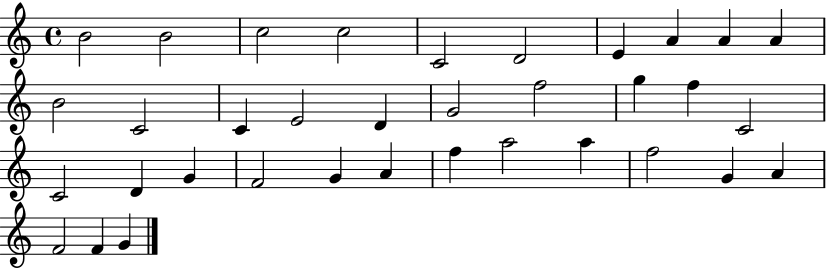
B4/h B4/h C5/h C5/h C4/h D4/h E4/q A4/q A4/q A4/q B4/h C4/h C4/q E4/h D4/q G4/h F5/h G5/q F5/q C4/h C4/h D4/q G4/q F4/h G4/q A4/q F5/q A5/h A5/q F5/h G4/q A4/q F4/h F4/q G4/q